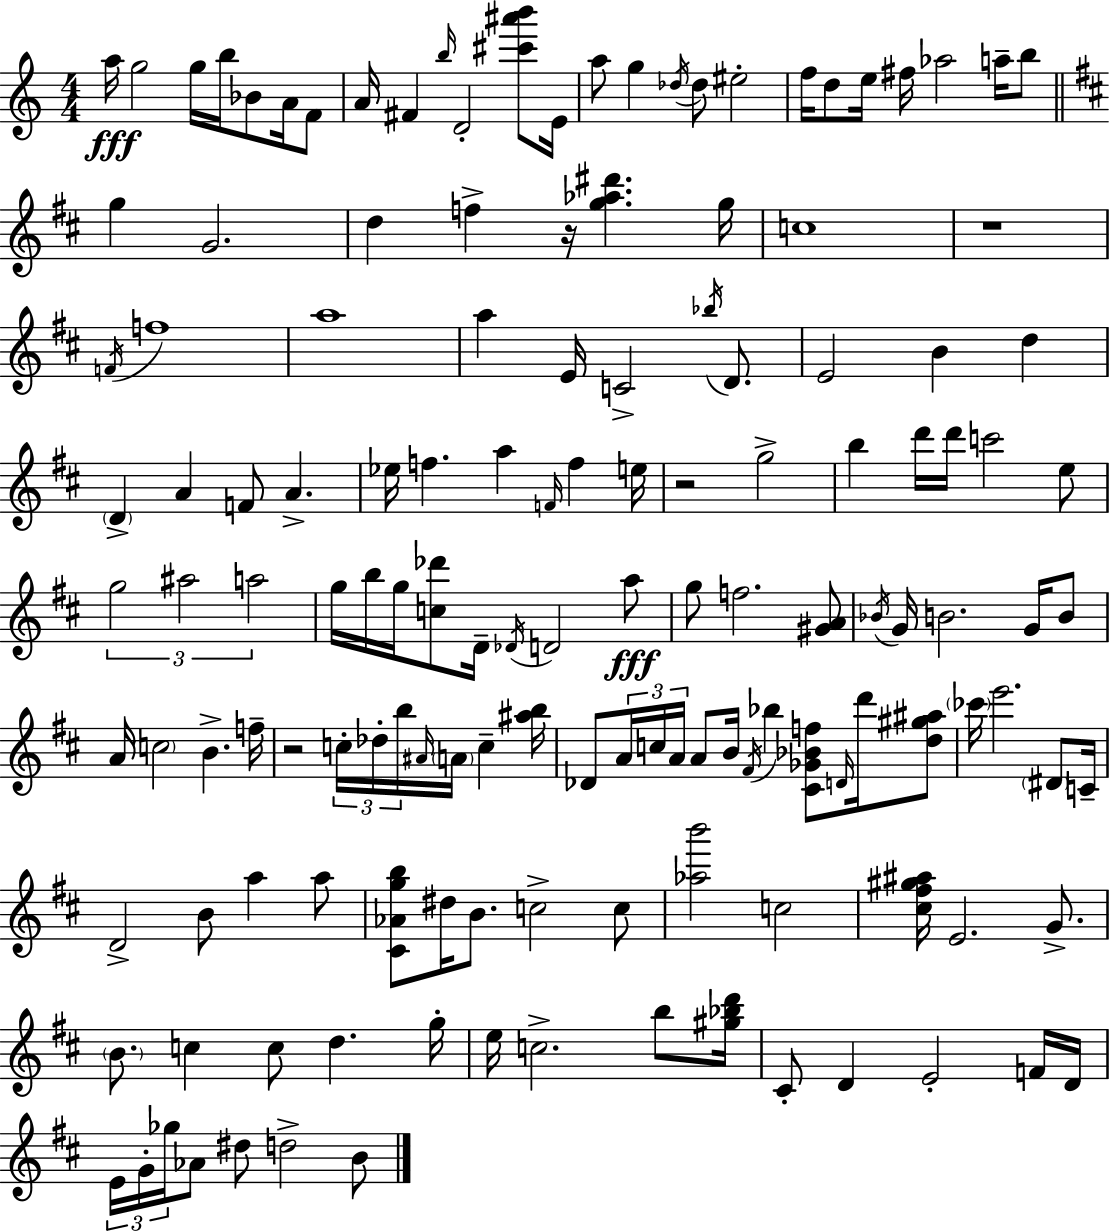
A5/s G5/h G5/s B5/s Bb4/e A4/s F4/e A4/s F#4/q {B5/s} D4/h [C#6,A#6,B6]/e E4/s A5/e G5/q {Db5/s} Db5/e E#5/h F5/s D5/e E5/s F#5/s Ab5/h A5/s B5/e G5/q G4/h. D5/q F5/q R/s [G5,Ab5,D#6]/q. G5/s C5/w R/w {F4/s} F5/w A5/w A5/q E4/s C4/h {Bb5/s} D4/e. E4/h B4/q D5/q D4/q A4/q F4/e A4/q. Eb5/s F5/q. A5/q {F4/s} F5/q E5/s R/h G5/h B5/q D6/s D6/s C6/h E5/e 3(G5/h A#5/h A5/h) G5/s B5/s G5/s [C5,Db6]/e D4/s {Db4/s} D4/h A5/e G5/e F5/h. [G#4,A4]/e {Bb4/s} G4/s B4/h. G4/s B4/e A4/s C5/h B4/q. F5/s R/h 3(C5/s Db5/s B5/s) {A#4/s} A4/s C5/q [A#5,B5]/s Db4/e 3(A4/s C5/s A4/s) A4/e B4/s {F#4/s} Bb5/q [C#4,Gb4,Bb4,F5]/e {D4/s} D6/s [D5,G#5,A#5]/e Cb6/s E6/h. D#4/e C4/s D4/h B4/e A5/q A5/e [C#4,Ab4,G5,B5]/e D#5/s B4/e. C5/h C5/e [Ab5,B6]/h C5/h [C#5,F#5,G#5,A#5]/s E4/h. G4/e. B4/e. C5/q C5/e D5/q. G5/s E5/s C5/h. B5/e [G#5,Bb5,D6]/s C#4/e D4/q E4/h F4/s D4/s 3(E4/s G4/s Gb5/s) Ab4/e D#5/e D5/h B4/e